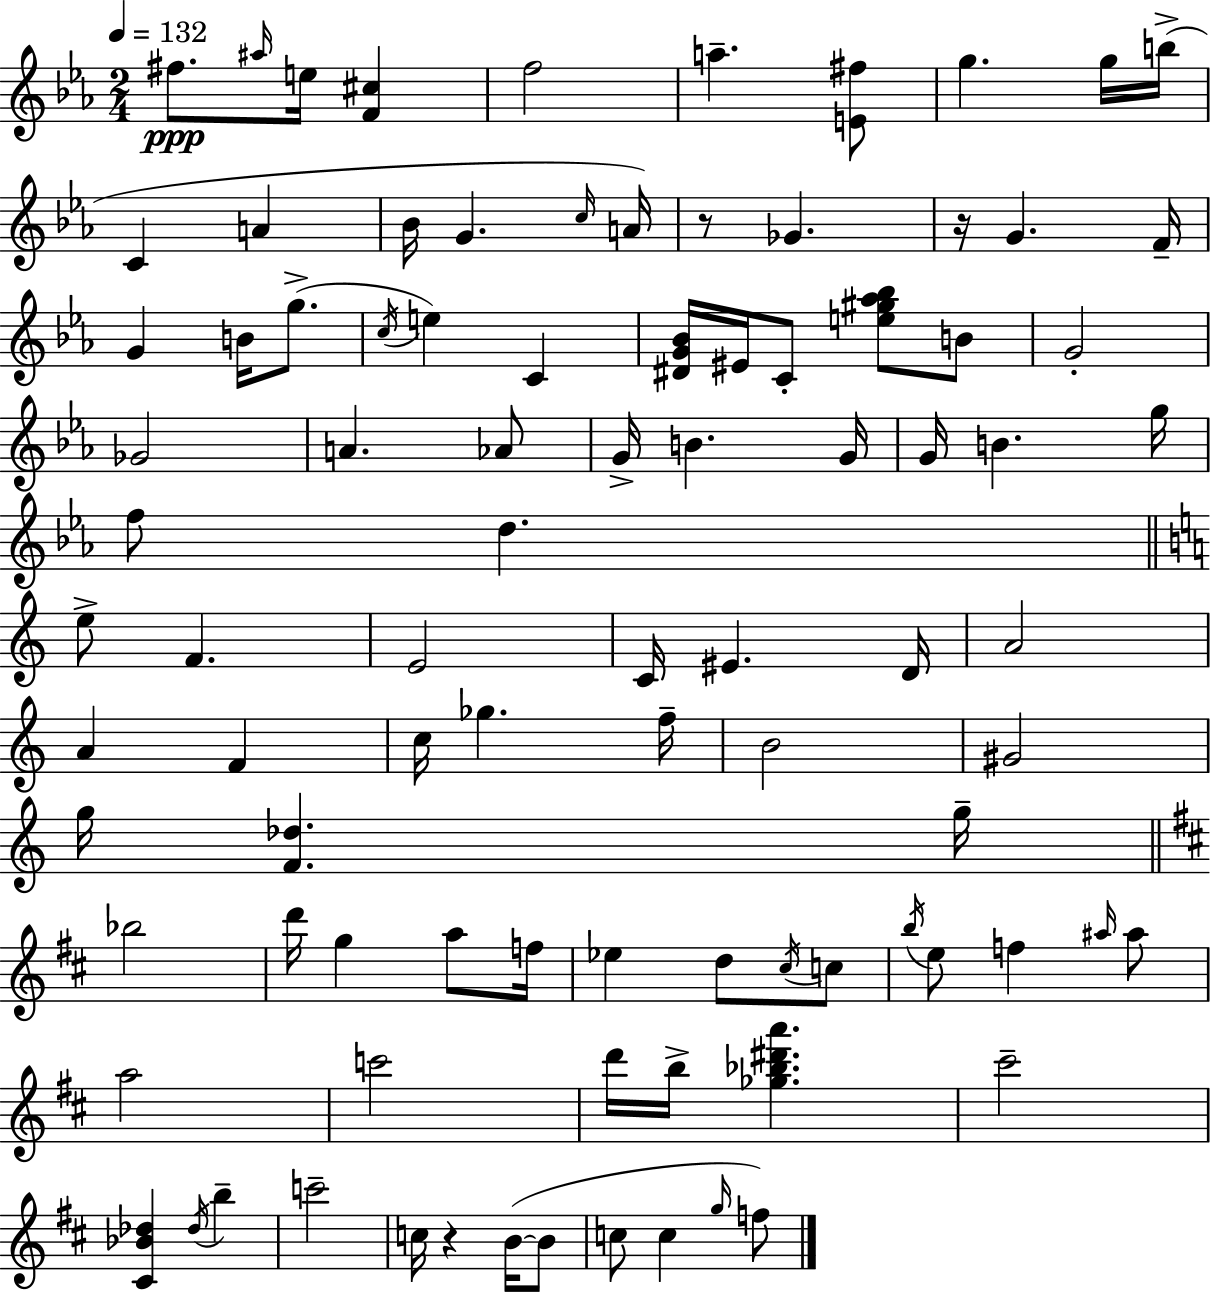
F#5/e. {A#5/s} E5/s [F4,C#5]/q F5/h A5/q. [E4,F#5]/e G5/q. G5/s B5/s C4/q A4/q Bb4/s G4/q. {C5/s} A4/s R/e Gb4/q. R/s G4/q. F4/s G4/q B4/s G5/e. {C5/s} E5/q C4/q [D#4,G4,Bb4]/s E#4/s C4/e [E5,G#5,Ab5,Bb5]/e B4/e G4/h Gb4/h A4/q. Ab4/e G4/s B4/q. G4/s G4/s B4/q. G5/s F5/e D5/q. E5/e F4/q. E4/h C4/s E#4/q. D4/s A4/h A4/q F4/q C5/s Gb5/q. F5/s B4/h G#4/h G5/s [F4,Db5]/q. G5/s Bb5/h D6/s G5/q A5/e F5/s Eb5/q D5/e {C#5/s} C5/e {B5/s} E5/e F5/q {A#5/s} A#5/e A5/h C6/h D6/s B5/s [Gb5,Bb5,D#6,A6]/q. C#6/h [C#4,Bb4,Db5]/q {Db5/s} B5/q C6/h C5/s R/q B4/s B4/e C5/e C5/q {G5/s} F5/e